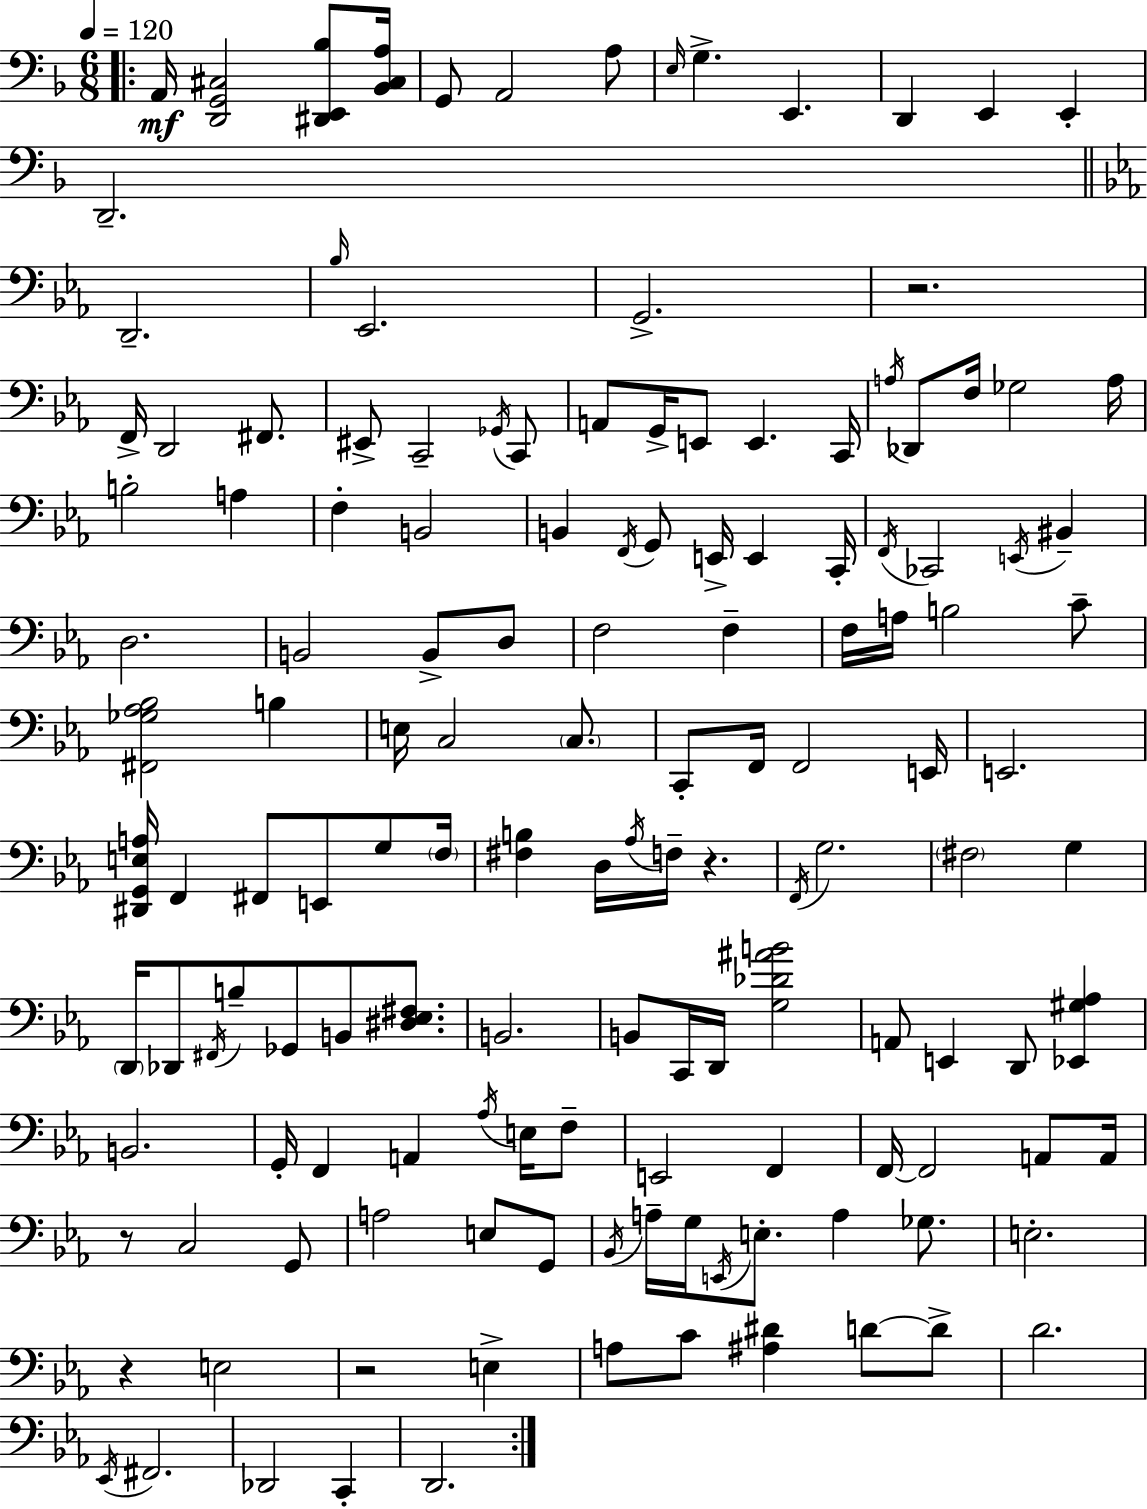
{
  \clef bass
  \numericTimeSignature
  \time 6/8
  \key f \major
  \tempo 4 = 120
  \repeat volta 2 { \bar ".|:" a,16\mf <d, g, cis>2 <dis, e, bes>8 <bes, cis a>16 | g,8 a,2 a8 | \grace { e16 } g4.-> e,4. | d,4 e,4 e,4-. | \break d,2.-- | \bar "||" \break \key ees \major d,2.-- | \grace { bes16 } ees,2. | g,2.-> | r2. | \break f,16-> d,2 fis,8. | eis,8-> c,2-- \acciaccatura { ges,16 } c,8 | a,8 g,16-> e,8 e,4. c,16 | \acciaccatura { a16 } des,8 f16 ges2 a16 | \break b2-. a4 | f4-. b,2 | b,4 \acciaccatura { f,16 } g,8 e,16-> e,4 c,16-. | \acciaccatura { f,16 } ces,2 \acciaccatura { e,16 } bis,4-- | \break d2. | b,2 b,8-> d8 | f2 f4-- | f16 a16 b2 c'8-- | \break <fis, ges aes bes>2 b4 | e16 c2 \parenthesize c8. | c,8-. f,16 f,2 e,16 | e,2. | \break <dis, g, e a>16 f,4 fis,8 e,8 g8 \parenthesize f16 | <fis b>4 d16 \acciaccatura { aes16 } f16-- r4. | \acciaccatura { f,16 } g2. | \parenthesize fis2 g4 | \break \parenthesize d,16 des,8 \acciaccatura { fis,16 } b8-- ges,8 b,8 <dis ees fis>8. | b,2. | b,8 c,16 d,16 <g des' ais' b'>2 | a,8 e,4 d,8 <ees, gis aes>4 | \break b,2. | g,16-. f,4 a,4 \acciaccatura { aes16 } e16 f8-- | e,2 f,4 | f,16~ f,2 a,8 a,16 | \break r8 c2 g,8 | a2 e8 g,8 | \acciaccatura { bes,16 } a16-- g16 \acciaccatura { e,16 } e8.-. a4 ges8. | e2.-. | \break r4 e2 | r2 e4-> | a8 c'8 <ais dis'>4 d'8~ d'8-> | d'2. | \break \acciaccatura { ees,16 } fis,2. | des,2 c,4-. | d,2. | }
}